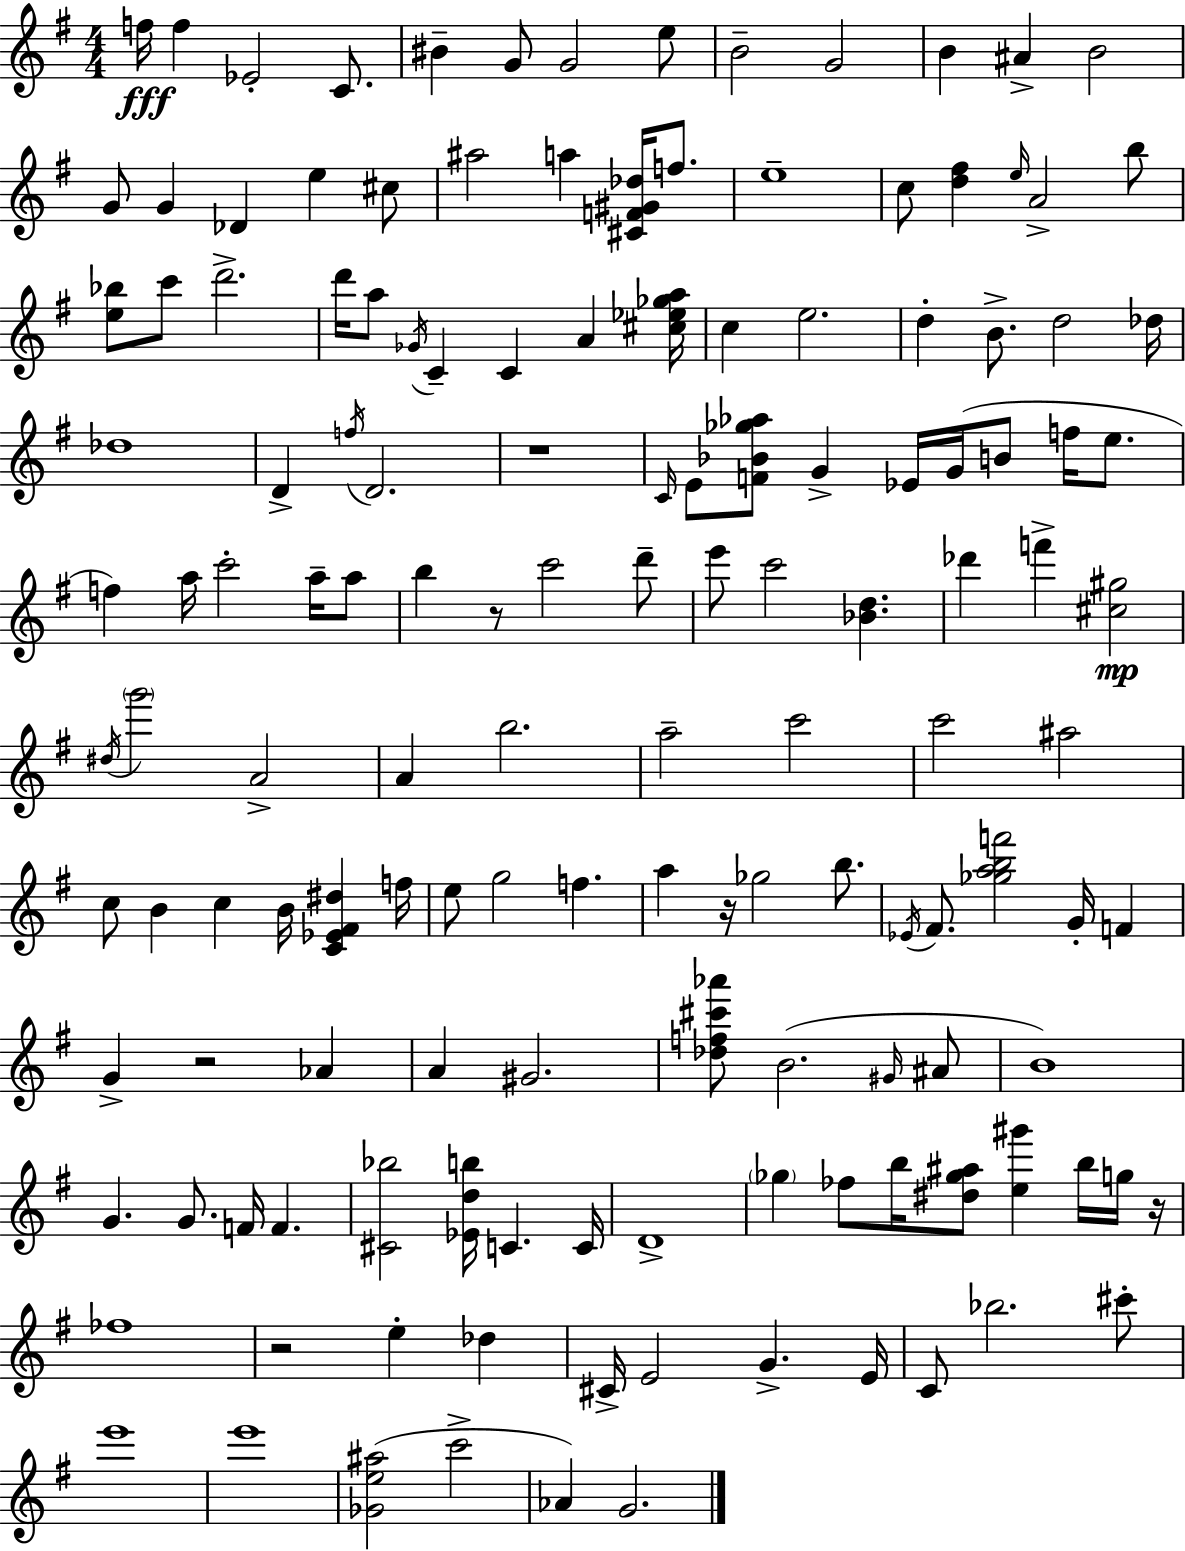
{
  \clef treble
  \numericTimeSignature
  \time 4/4
  \key g \major
  f''16\fff f''4 ees'2-. c'8. | bis'4-- g'8 g'2 e''8 | b'2-- g'2 | b'4 ais'4-> b'2 | \break g'8 g'4 des'4 e''4 cis''8 | ais''2 a''4 <cis' f' gis' des''>16 f''8. | e''1-- | c''8 <d'' fis''>4 \grace { e''16 } a'2-> b''8 | \break <e'' bes''>8 c'''8 d'''2.-> | d'''16 a''8 \acciaccatura { ges'16 } c'4-- c'4 a'4 <cis'' ees'' ges'' a''>16 | c''4 e''2. | d''4-. b'8.-> d''2 des''16 | \break des''1 | d'4-> \acciaccatura { f''16 } d'2. | r1 | \grace { c'16 } e'8 <f' bes' ges'' aes''>8 g'4-> ees'16 g'16( b'8 f''16 e''8. | \break f''4) a''16 c'''2-. a''16-- a''8 | b''4 r8 c'''2 d'''8-- | e'''8 c'''2 <bes' d''>4. | des'''4 f'''4-> <cis'' gis''>2\mp | \break \acciaccatura { dis''16 } \parenthesize g'''2 a'2-> | a'4 b''2. | a''2-- c'''2 | c'''2 ais''2 | \break c''8 b'4 c''4 b'16 <c' ees' fis' dis''>4 f''16 | e''8 g''2 f''4. | a''4 r16 ges''2 b''8. | \acciaccatura { ees'16 } fis'8. <ges'' a'' b'' f'''>2 g'16-. f'4 | \break g'4-> r2 aes'4 | a'4 gis'2. | <des'' f'' cis''' aes'''>8 b'2.( \grace { gis'16 } ais'8 | b'1) | \break g'4. g'8. f'16 f'4. | <cis' bes''>2 <ees' d'' b''>16 c'4. c'16 | d'1-> | \parenthesize ges''4 fes''8 b''16 <dis'' ges'' ais''>8 <e'' gis'''>4 b''16 g''16 r16 | \break fes''1 | r2 e''4-. des''4 | cis'16-> e'2 g'4.-> e'16 | c'8 bes''2. cis'''8-. | \break e'''1 | e'''1 | <ges' e'' ais''>2( c'''2-> | aes'4) g'2. | \break \bar "|."
}